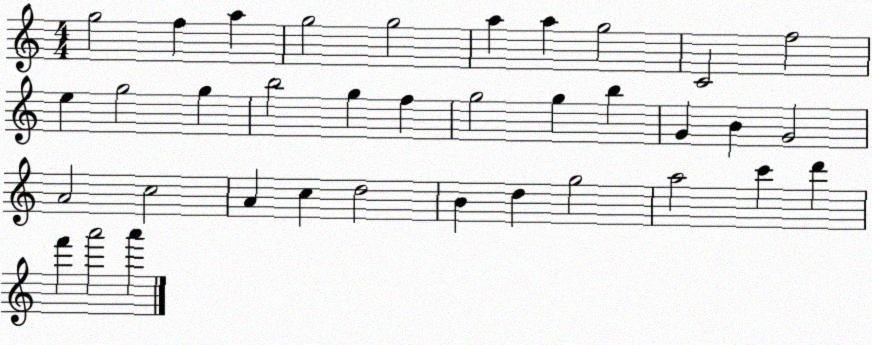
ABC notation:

X:1
T:
M:4/4
L:1/8
K:C
g4 f2 a2 | g4 g4 | a2 a2 g4 | C4 f4 |
e2 g4 g2 | b4 g2 f2 | g4 g2 b2 | G2 B2 G4 |
A4 c4 | A2 c2 d4 | B2 d2 g4 | a4 c'2 d'2 |
f'2 a'4 a'2 |]